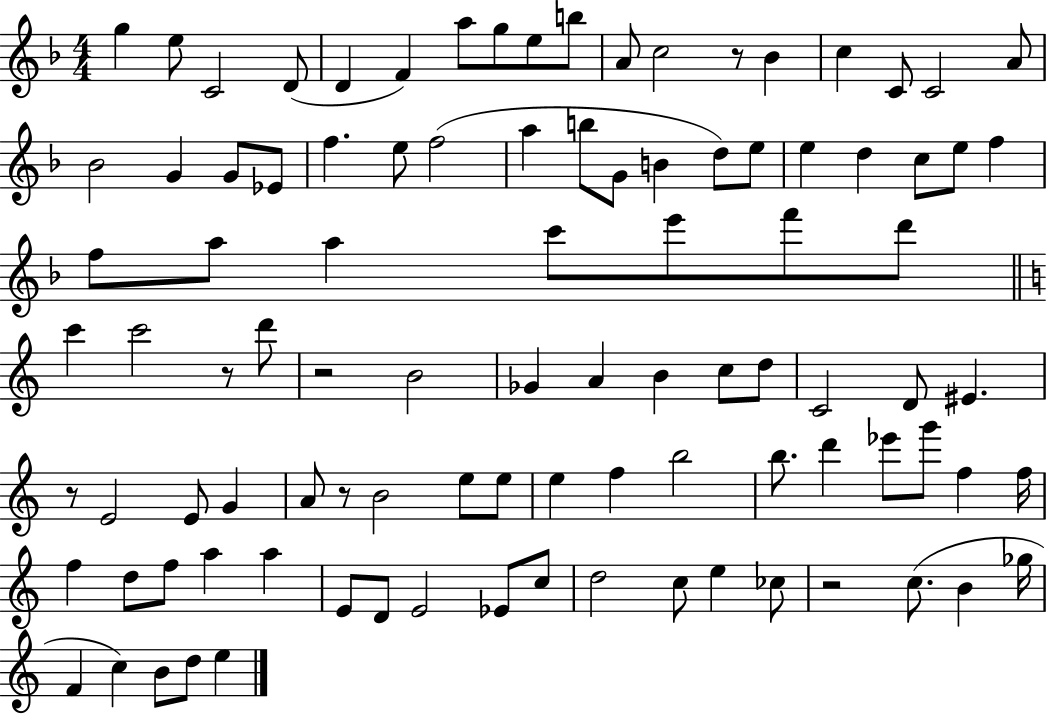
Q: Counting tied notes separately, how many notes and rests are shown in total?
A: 98